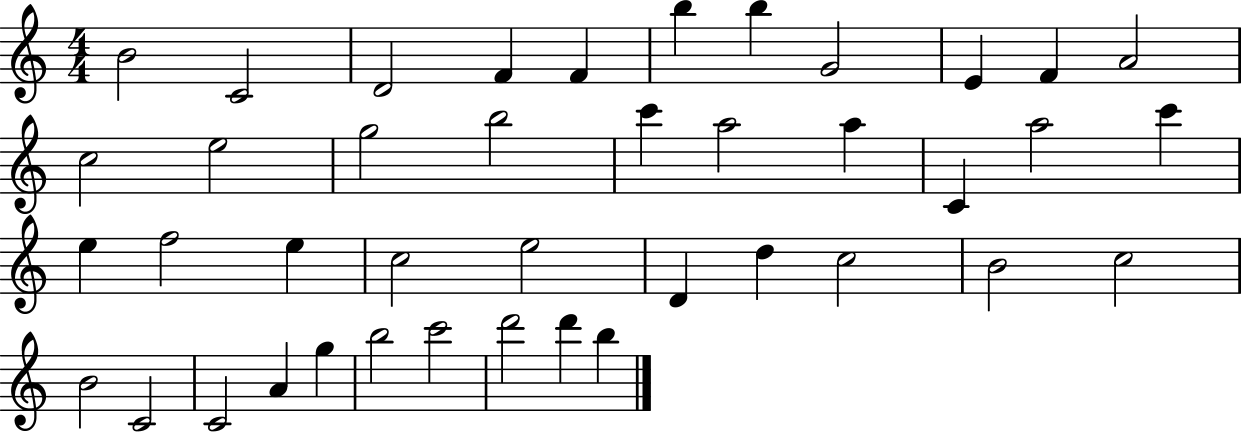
B4/h C4/h D4/h F4/q F4/q B5/q B5/q G4/h E4/q F4/q A4/h C5/h E5/h G5/h B5/h C6/q A5/h A5/q C4/q A5/h C6/q E5/q F5/h E5/q C5/h E5/h D4/q D5/q C5/h B4/h C5/h B4/h C4/h C4/h A4/q G5/q B5/h C6/h D6/h D6/q B5/q